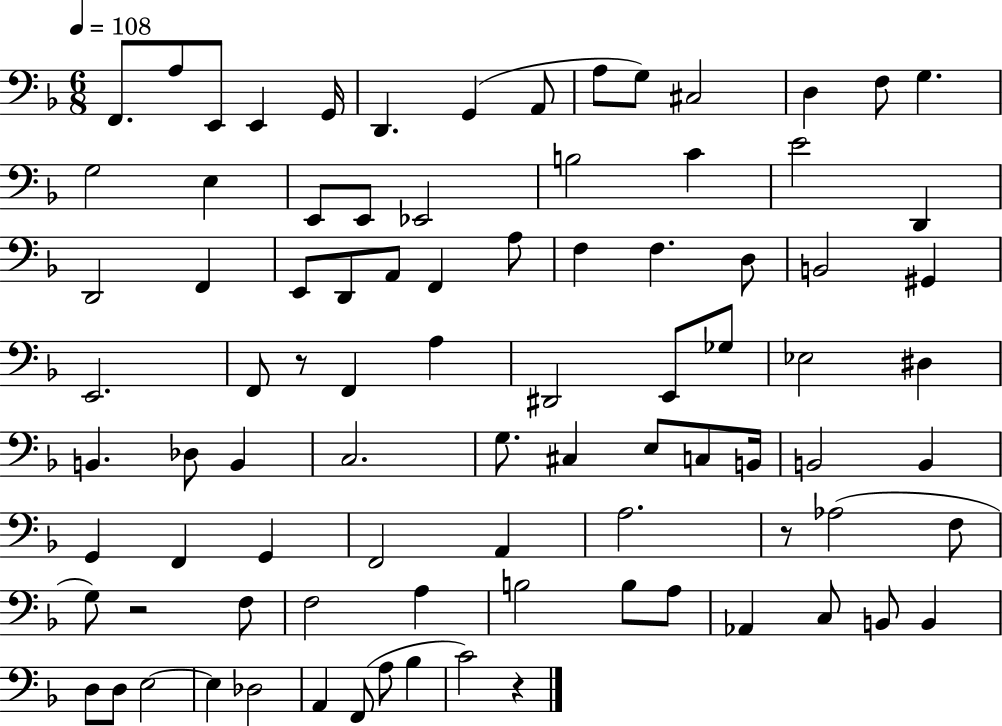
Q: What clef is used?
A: bass